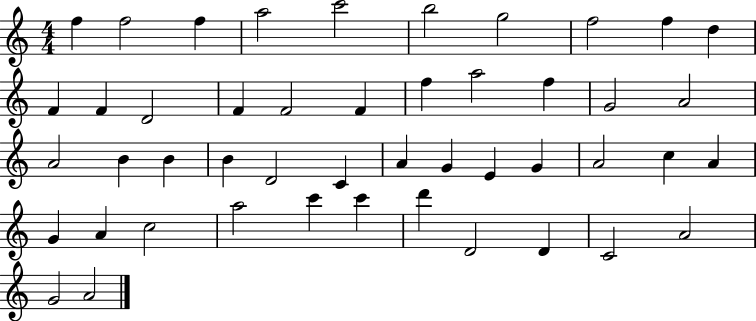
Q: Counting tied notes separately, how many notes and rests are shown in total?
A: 47